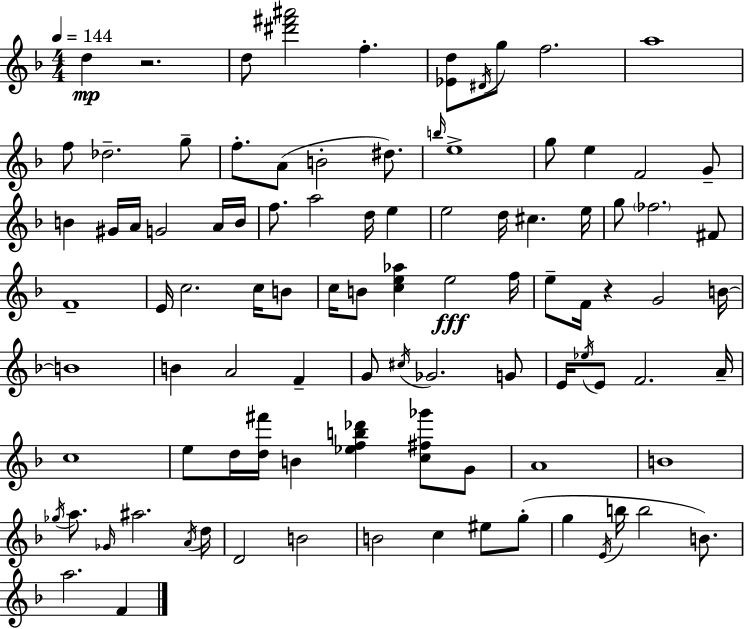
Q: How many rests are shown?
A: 2